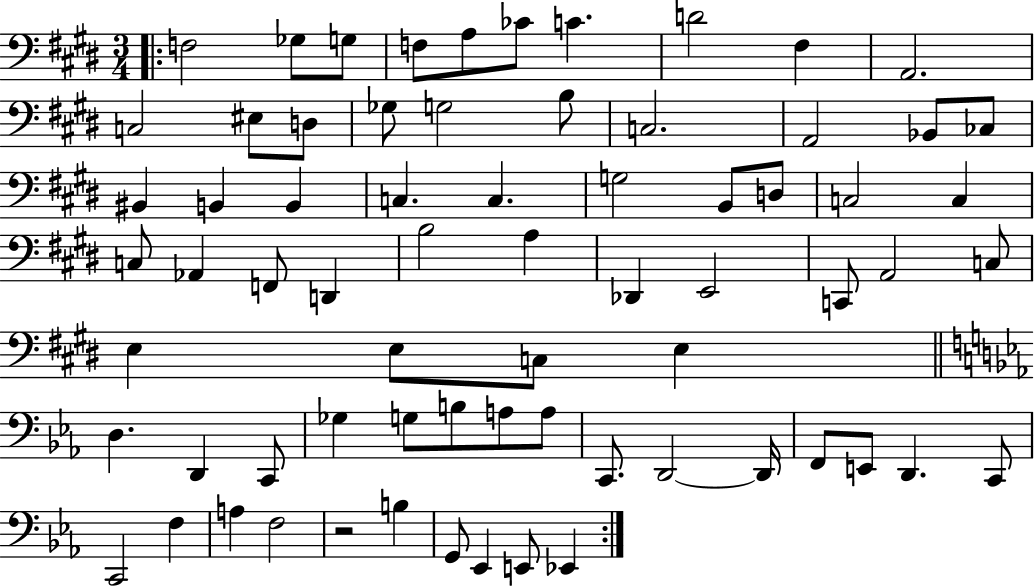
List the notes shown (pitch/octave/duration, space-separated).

F3/h Gb3/e G3/e F3/e A3/e Cb4/e C4/q. D4/h F#3/q A2/h. C3/h E#3/e D3/e Gb3/e G3/h B3/e C3/h. A2/h Bb2/e Cb3/e B#2/q B2/q B2/q C3/q. C3/q. G3/h B2/e D3/e C3/h C3/q C3/e Ab2/q F2/e D2/q B3/h A3/q Db2/q E2/h C2/e A2/h C3/e E3/q E3/e C3/e E3/q D3/q. D2/q C2/e Gb3/q G3/e B3/e A3/e A3/e C2/e. D2/h D2/s F2/e E2/e D2/q. C2/e C2/h F3/q A3/q F3/h R/h B3/q G2/e Eb2/q E2/e Eb2/q